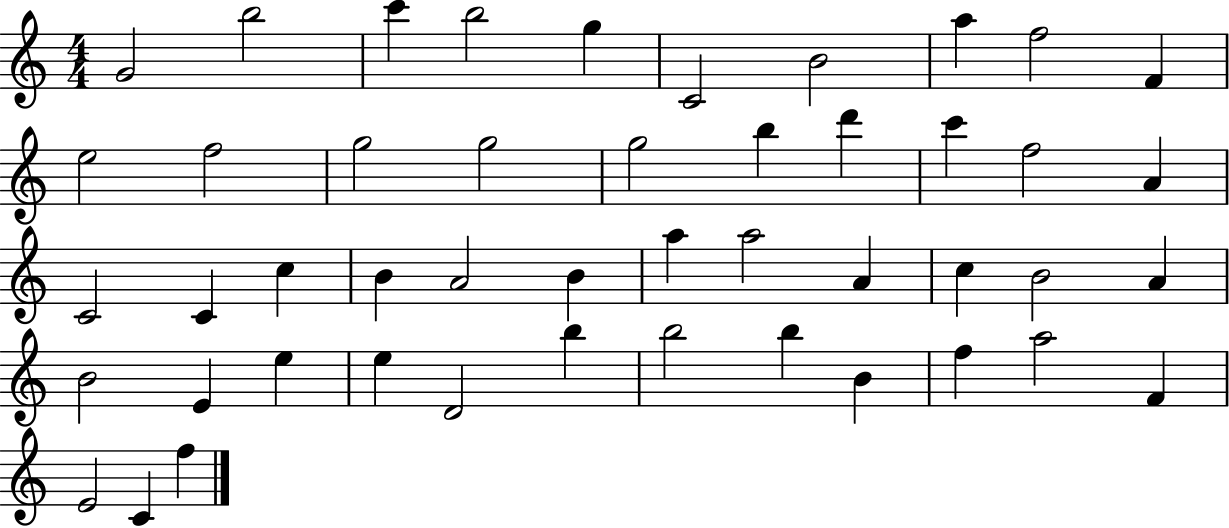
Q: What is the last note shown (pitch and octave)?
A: F5